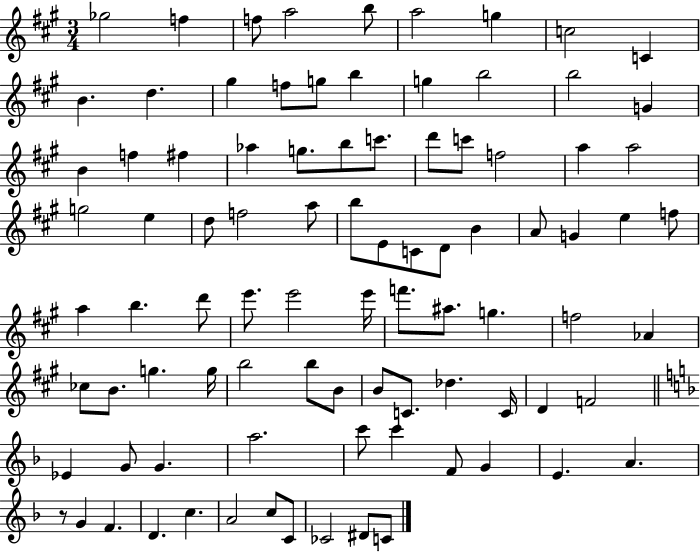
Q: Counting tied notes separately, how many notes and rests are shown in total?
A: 90